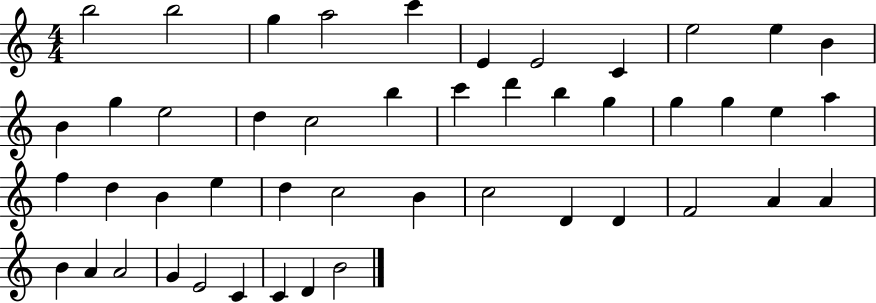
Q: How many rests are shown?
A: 0